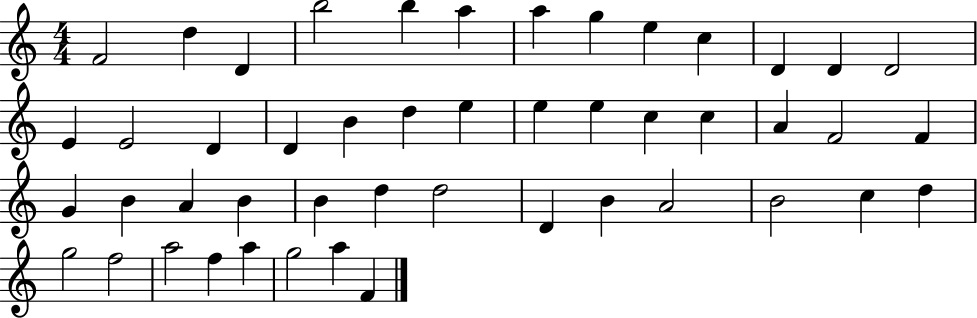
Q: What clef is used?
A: treble